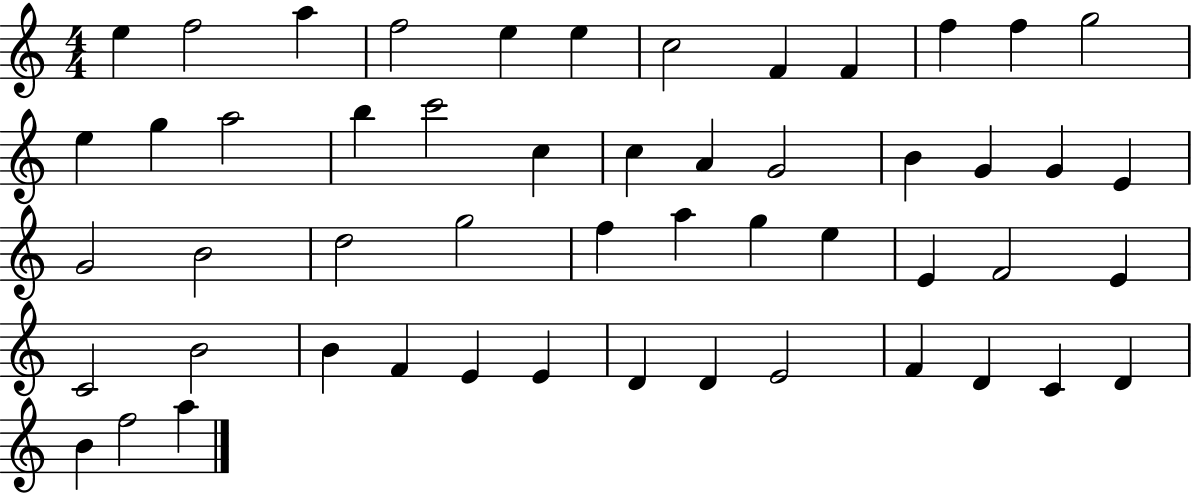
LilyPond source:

{
  \clef treble
  \numericTimeSignature
  \time 4/4
  \key c \major
  e''4 f''2 a''4 | f''2 e''4 e''4 | c''2 f'4 f'4 | f''4 f''4 g''2 | \break e''4 g''4 a''2 | b''4 c'''2 c''4 | c''4 a'4 g'2 | b'4 g'4 g'4 e'4 | \break g'2 b'2 | d''2 g''2 | f''4 a''4 g''4 e''4 | e'4 f'2 e'4 | \break c'2 b'2 | b'4 f'4 e'4 e'4 | d'4 d'4 e'2 | f'4 d'4 c'4 d'4 | \break b'4 f''2 a''4 | \bar "|."
}